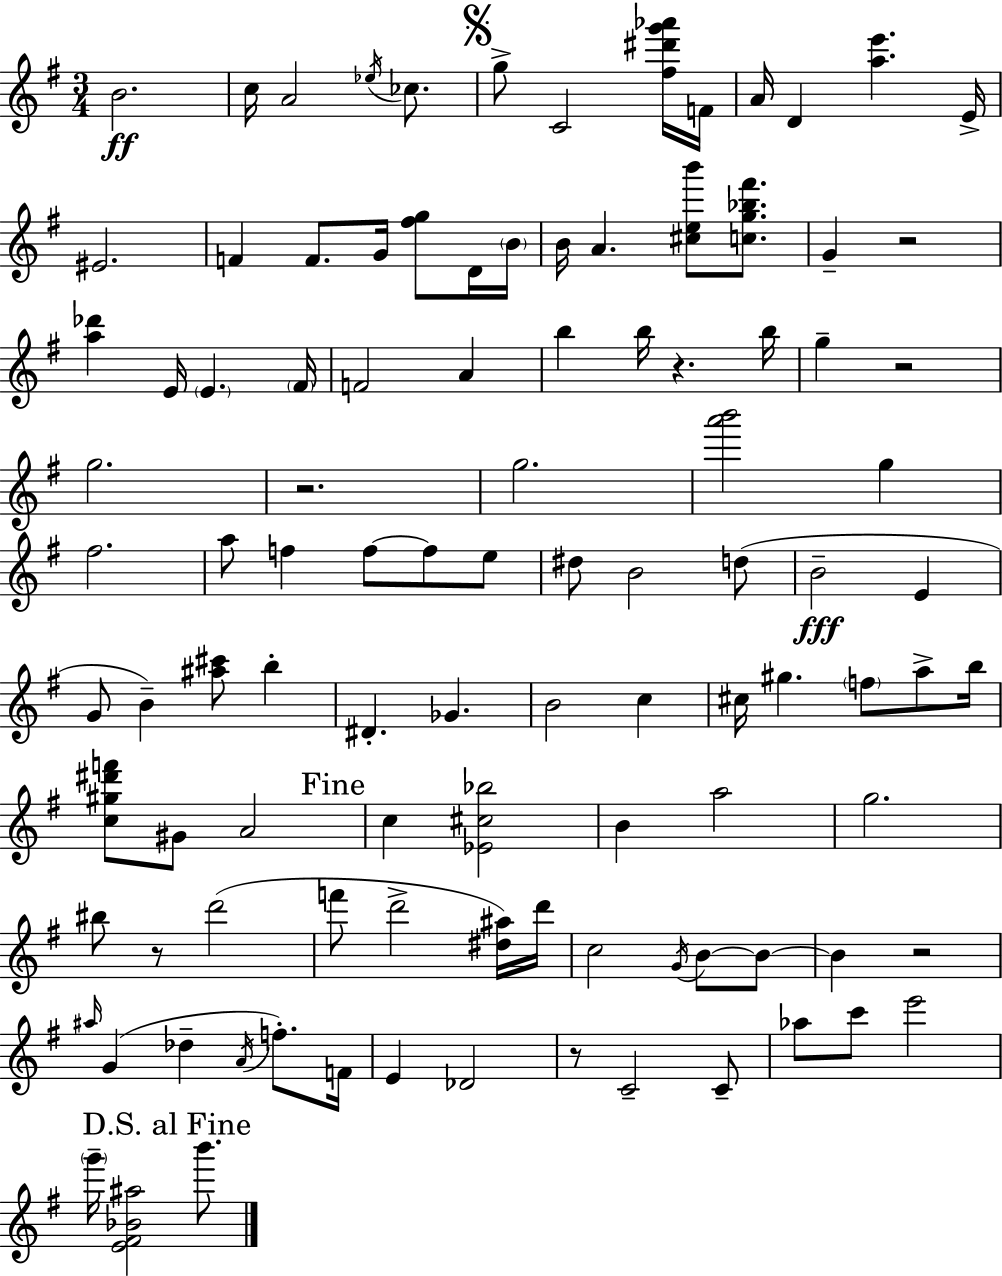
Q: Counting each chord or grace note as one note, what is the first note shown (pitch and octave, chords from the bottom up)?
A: B4